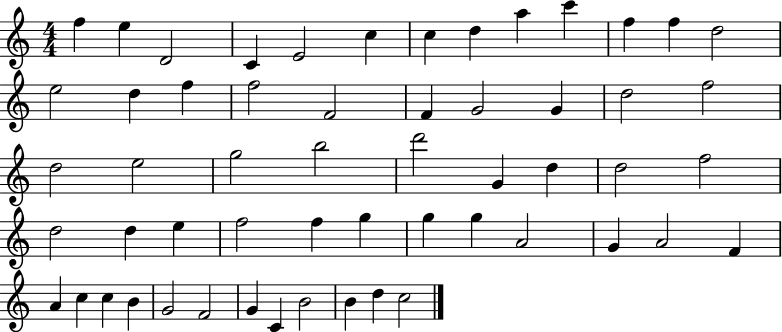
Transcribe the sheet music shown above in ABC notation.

X:1
T:
M:4/4
L:1/8
K:C
f2 e2 D4 | C2 E4 c2 | c2 d2 a2 c'2 | f2 f2 d4 |
e4 d2 f2 | f4 F4 | F2 G4 G2 | d4 f4 |
d4 e4 | g4 b4 | d'4 G2 d2 | d4 f4 |
d4 d2 e2 | f4 f2 g2 | g2 g2 A4 | G2 A4 F2 |
A2 c2 c2 B2 | G4 F4 | G2 C2 B4 | B2 d2 c4 |]